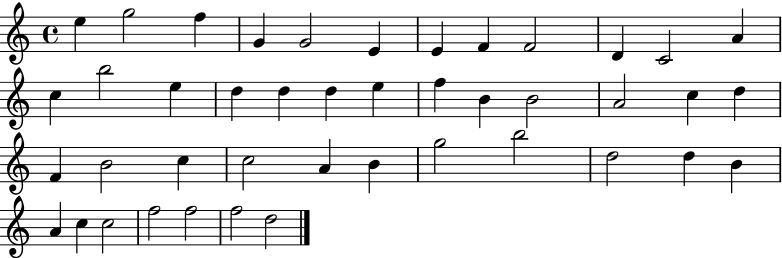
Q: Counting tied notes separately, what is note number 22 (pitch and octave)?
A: B4